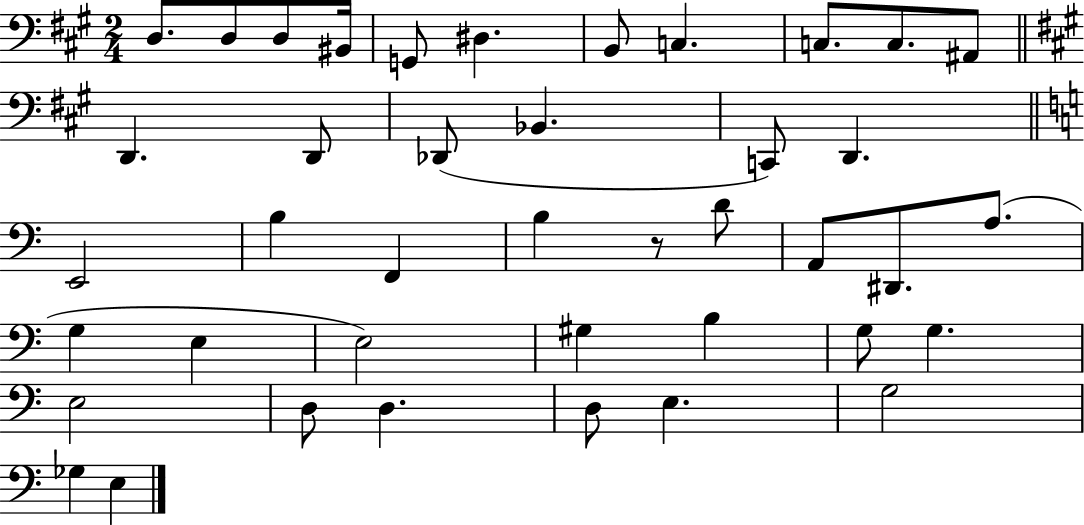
{
  \clef bass
  \numericTimeSignature
  \time 2/4
  \key a \major
  d8. d8 d8 bis,16 | g,8 dis4. | b,8 c4. | c8. c8. ais,8 | \break \bar "||" \break \key a \major d,4. d,8 | des,8( bes,4. | c,8) d,4. | \bar "||" \break \key a \minor e,2 | b4 f,4 | b4 r8 d'8 | a,8 dis,8. a8.( | \break g4 e4 | e2) | gis4 b4 | g8 g4. | \break e2 | d8 d4. | d8 e4. | g2 | \break ges4 e4 | \bar "|."
}